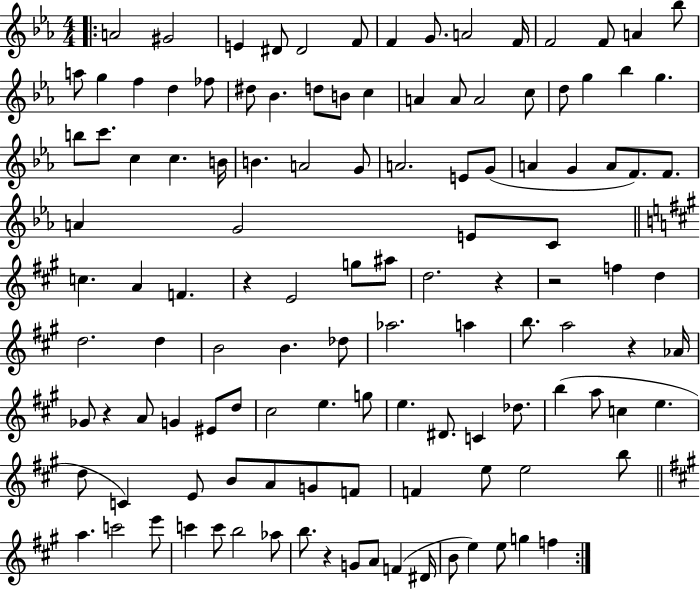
A4/h G#4/h E4/q D#4/e D#4/h F4/e F4/q G4/e. A4/h F4/s F4/h F4/e A4/q Bb5/e A5/e G5/q F5/q D5/q Fb5/e D#5/e Bb4/q. D5/e B4/e C5/q A4/q A4/e A4/h C5/e D5/e G5/q Bb5/q G5/q. B5/e C6/e. C5/q C5/q. B4/s B4/q. A4/h G4/e A4/h. E4/e G4/e A4/q G4/q A4/e F4/e. F4/e. A4/q G4/h E4/e C4/e C5/q. A4/q F4/q. R/q E4/h G5/e A#5/e D5/h. R/q R/h F5/q D5/q D5/h. D5/q B4/h B4/q. Db5/e Ab5/h. A5/q B5/e. A5/h R/q Ab4/s Gb4/e R/q A4/e G4/q E#4/e D5/e C#5/h E5/q. G5/e E5/q. D#4/e. C4/q Db5/e. B5/q A5/e C5/q E5/q. D5/e C4/q E4/e B4/e A4/e G4/e F4/e F4/q E5/e E5/h B5/e A5/q. C6/h E6/e C6/q C6/e B5/h Ab5/e B5/e. R/q G4/e A4/e F4/q D#4/s B4/e E5/q E5/e G5/q F5/q